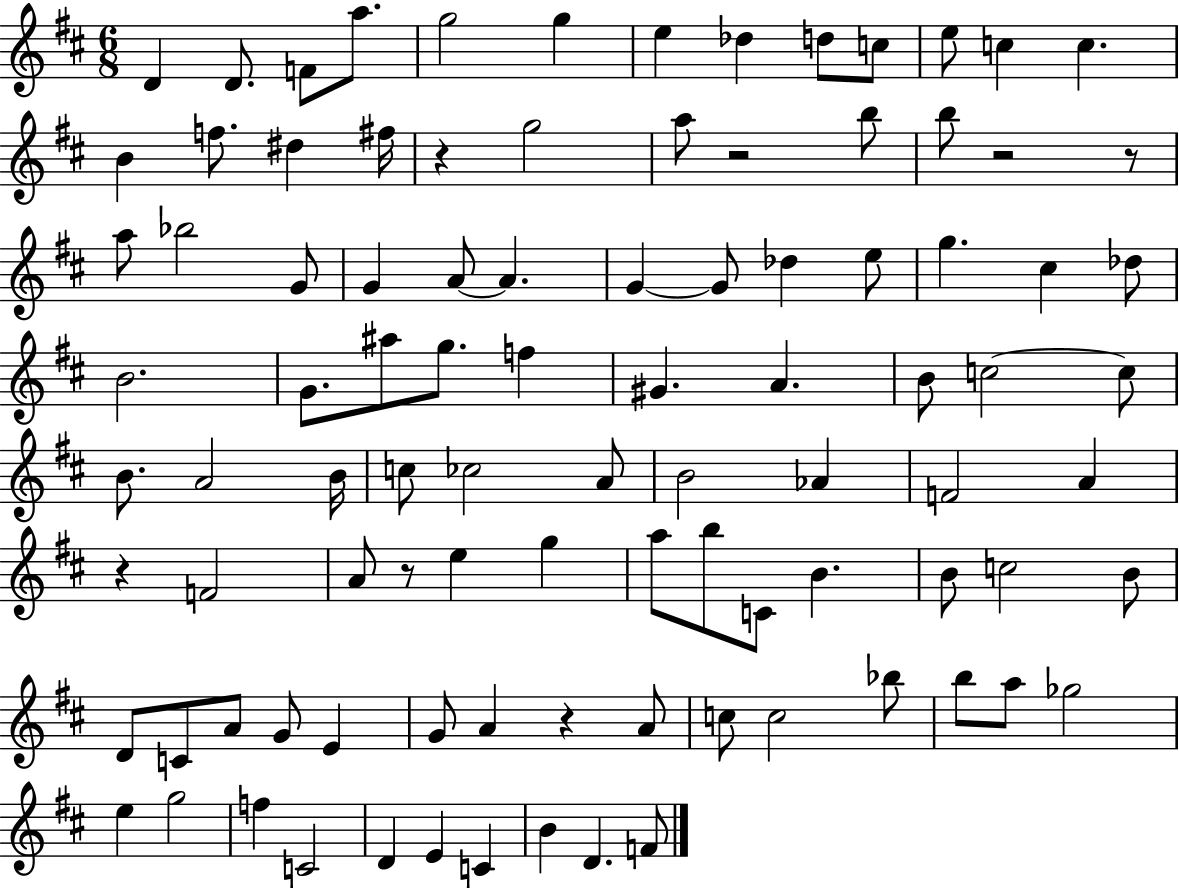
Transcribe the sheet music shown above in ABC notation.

X:1
T:
M:6/8
L:1/8
K:D
D2 D3/2 =F a3/2 | g4 g2 | e2 _d2 =d =c | e =c2 =c3 |
B2 =f3/2 ^d2 ^f/2 | z2 g4 | a z4 b | b z4 z |
a _b4 G | G2 A- A3 | G2- G _d2 e | g3 c2 _d |
B6 | G3/2 ^a g3/2 =f2 | ^G3 A3 | B =c4- =c |
B3/2 A4 B/2 | =c _c4 A | B4 _A2 | =F4 A2 |
z2 =F4 | A z e2 g2 | a b =C B3 | B =c4 B |
D =C A G E2 | G A2 z2 A | =c =c4 _b | b a _g4 |
e2 g4 | =f2 =C4 | D2 E2 =C2 | B2 D3 =F |]